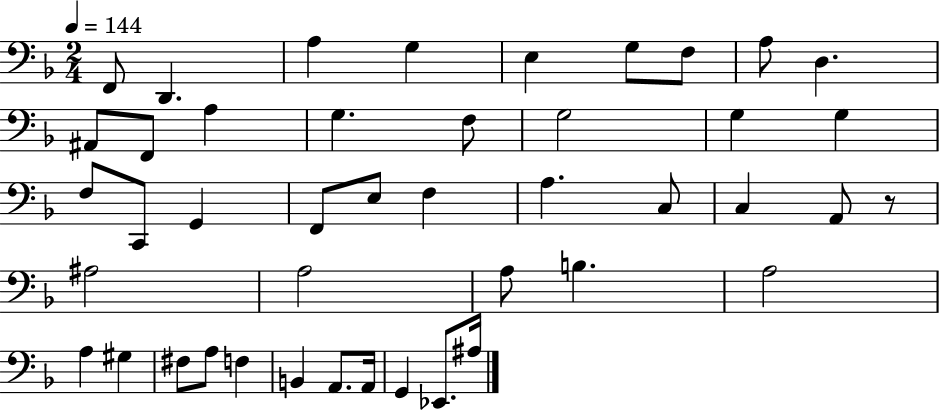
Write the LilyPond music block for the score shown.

{
  \clef bass
  \numericTimeSignature
  \time 2/4
  \key f \major
  \tempo 4 = 144
  f,8 d,4. | a4 g4 | e4 g8 f8 | a8 d4. | \break ais,8 f,8 a4 | g4. f8 | g2 | g4 g4 | \break f8 c,8 g,4 | f,8 e8 f4 | a4. c8 | c4 a,8 r8 | \break ais2 | a2 | a8 b4. | a2 | \break a4 gis4 | fis8 a8 f4 | b,4 a,8. a,16 | g,4 ees,8. ais16 | \break \bar "|."
}